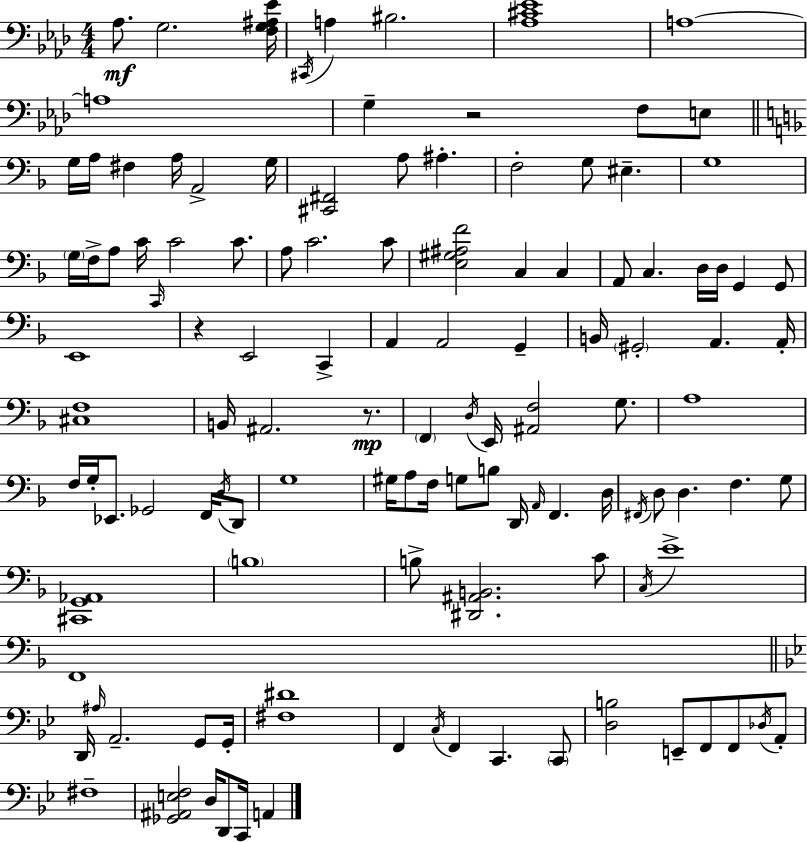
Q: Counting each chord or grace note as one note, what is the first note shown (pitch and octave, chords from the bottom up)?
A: Ab3